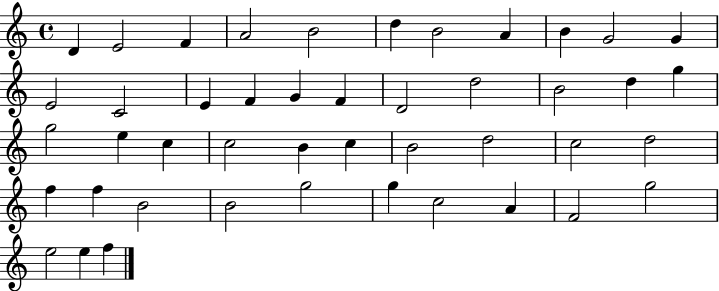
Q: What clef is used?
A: treble